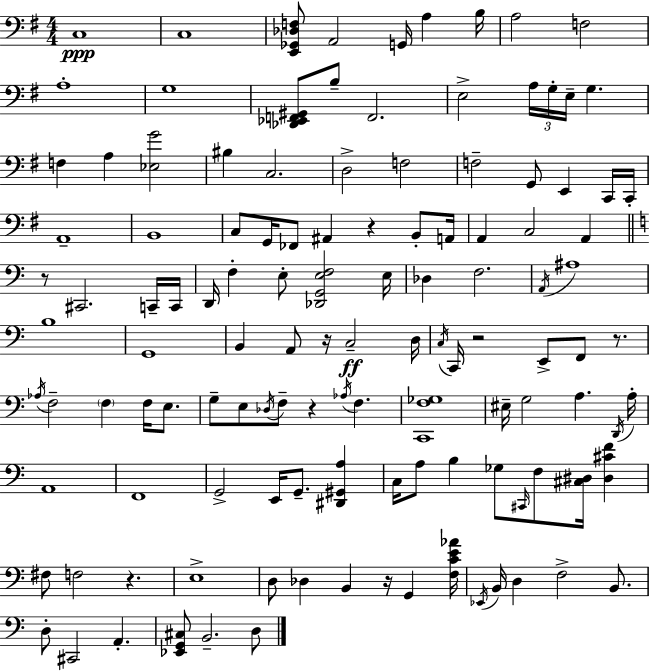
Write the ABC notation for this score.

X:1
T:
M:4/4
L:1/8
K:Em clef=bass
!ppp!C,8 | C,8 | [E,,_G,,_D,=F,] A,,4 =G,,/2 A,2 B,/2 | A,4 =F,4 |
.A,8 | G,8 | [_D,,_E,,=F,,^G,,] !tenuto!B, =F,,6 | !accent!E,4 (3A,/2 .G,/2 !tenuto!E,/2 G,3 |
=F,2 A,2 [_E,G]4 | ^B,2 C,6 | !accent!D,4 =F,4 | !tenuto!=F,4 G,, E,,2 C,,/2 .C,,/2 |
!tenuto!A,,8 | B,,8 | C, G,,/2 _F,, ^A,,2 z2 .B,, =A,,/2 | A,,2 C,4 A,,2 ||
K:Am clef=bass
z ^C,,6 !tenuto!=C,,/2 =C,,/2 | D,,/2 .F,2 .E, [_D,,G,,E,F,]4 E,/2 | _D,2 F,6 | {/A,,/2} ^A,8 |
B,8 | G,,8 | B,,2 A,, z/2 !ff!!tenuto!C,4 D,/2 | {/C,/2} C,,/2 z4 !accent!E,, F,, z3/2 |
{/_A,/2} !tenuto!F,4 F,2 F,/2 E,3/2 | !tenuto!G, E, {/_D,/2} !tenuto!F, z2 {/_A,/2} F,3 | [C,,F,_G,]8 | !tenuto!^E,/2 G,4 A,3 {/D,,/2} .A,/2 |
A,,8 | F,,8 | !accent!G,,4 E,,/2 !tenuto!G,,3/2 [^D,,^G,,A,]2 | C,/2 A, B,2 _G, {^C,,/2} F, [^C,^D,]/2 [^D,^CF]2 |
^F, =F,4 z3 | !accent!E,8 | D, _D,2 B,,2 z/2 G,,2 [F,CE_A]/2 | {/_E,,/2} B,,/2 D,2 !accent!F,4 B,,3/2 |
.D, ^C,,4 .A,,3 | [_E,,G,,^C,] !tenuto!B,,6 D, |]